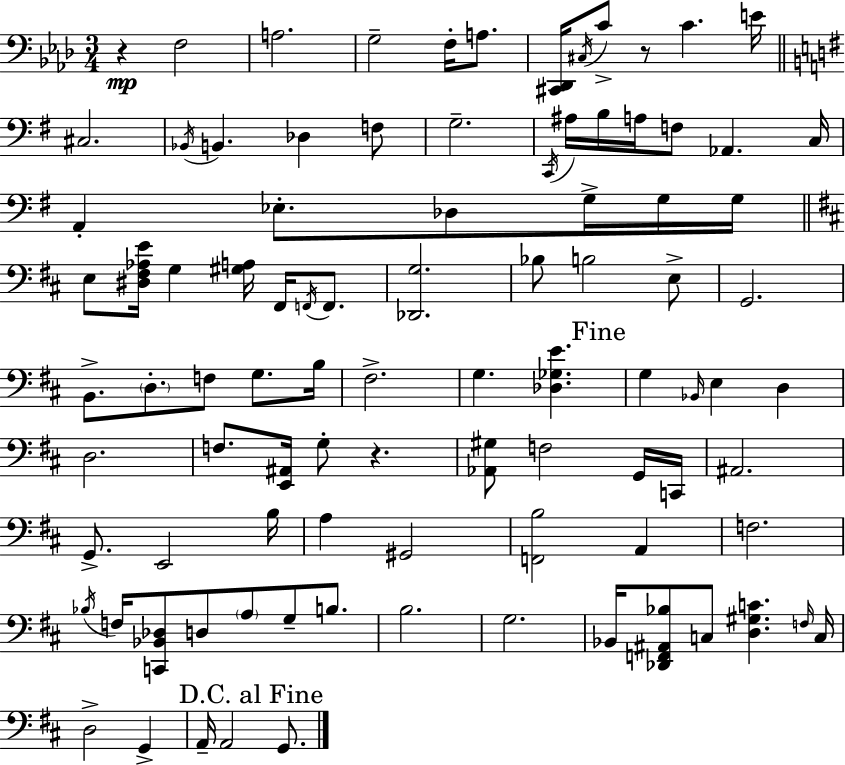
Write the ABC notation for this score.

X:1
T:
M:3/4
L:1/8
K:Ab clef=bass
!mp!z2 F,4 | =A,6 | !tenuto!G,4 .F,/2 =A,3/2 | [^C,,D,,]/2 {/^C,/2} !accent!=C z =C3 =E/2 ||
K:Em clef=bass
^C,6 | {/_B,,/2} =B,,3 _D,2 =F, | !tenuto!G,6 | {/C,,/2} ^A,/2 B,/2 =A,/2 =F, _A,,3 C,/2 |
.A,,2 ._E,3/2 _D, !accent!G,/2 G,/2 G,/2 ||
K:D clef=bass
E, [^D,F,_A,E]/2 G,2 [^G,=A,]/2 F,,/2 {/=F,,/2} =F,,3/2 | [_D,,G,]6 | _B, =B,4 !accent!E, | G,,6 |
!accent!B,,3/2 .D,3/2 =F, G,3/2 B,/2 | !accent!F,6 | G,3 [_D,_G,E]3 "^Fine"| G,2 {_B,,/2} E,2 D,2 |
D,6 | =F,3/2 [E,,^A,,]/2 .G, z3 | [_A,,^G,] =F,4 =G,,/2 =C,,/2 | ^A,,6 |
!accent!G,,3/2 E,,4 B,/2 | A,2 ^G,,4 | [=F,,B,]4 A,,2 | =F,6 |
{/_B,/2} =F,/2 [=C,,_B,,_D,] =D, A, !tenuto!G, =B,3/2 | B,6 | G,6 | _B,,/2 [_D,,=F,,^A,,_B,] =C, [=D,^G,=C]3 {=F,/2} =C,/2 |
!accent!D,4 !accent!G,,2 | !tenuto!A,,/2 A,,4 G,,3/2 "^D.C. al Fine"|]